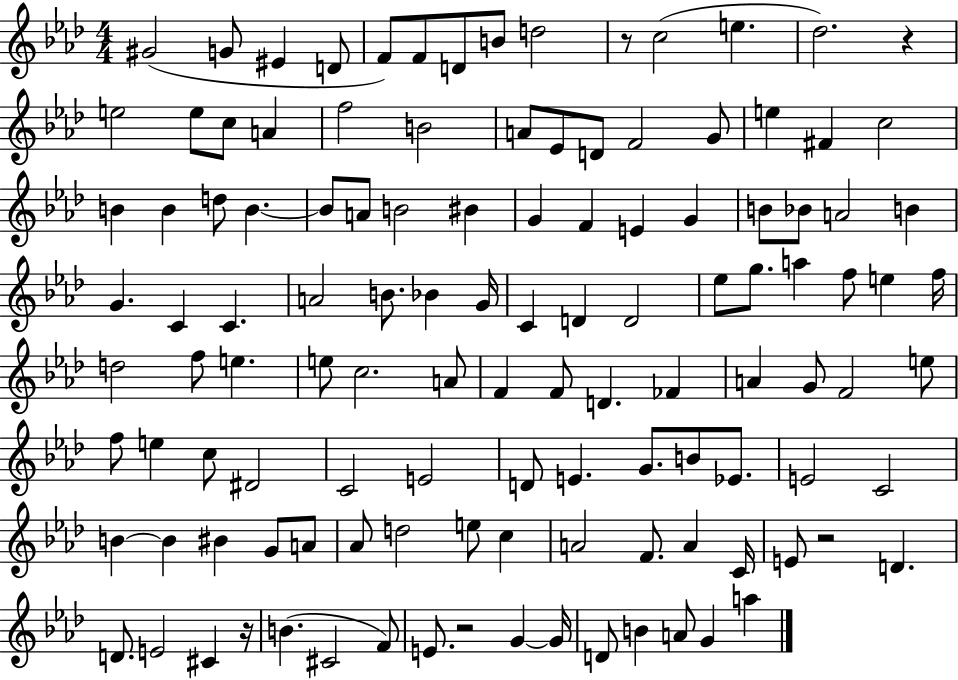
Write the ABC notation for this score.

X:1
T:
M:4/4
L:1/8
K:Ab
(^G4 =G ^E2 =D | F) F =D =B =d4 | z (c4 =e3 | d6) z2 |
=e4 =e c =A2 | f4 =B4 | =A E =D F4 G | =e2 ^F2 c4 |
=B2 =B2 =d =B3- | =B =A =B4 ^B2 | G2 F2 =E2 G2 | =B _B =A4 =B2 |
G3 C2 C3 | =A4 =B3/2 _B2 G/2 | C2 =D2 =D4 | e g3/2 =a2 f =e2 f/2 |
=d4 f =e3 | =e c6 =A | F2 F =D3 _F2 | =A2 G F4 =e |
f =e2 c ^D4 | C4 =E4 | =D =E3 G3/2 =B _E3/2 | =E4 C4 |
=B2- =B2 ^B2 G =A | A =d4 =e c2 | =A4 F3/2 =A2 C/2 | =E z4 =D3 |
=D3/2 =E4 ^C2 z/2 | (=B3 ^C4 F) | =E3/2 z4 G2- G/2 | =D =B2 =A G2 =a2 |]